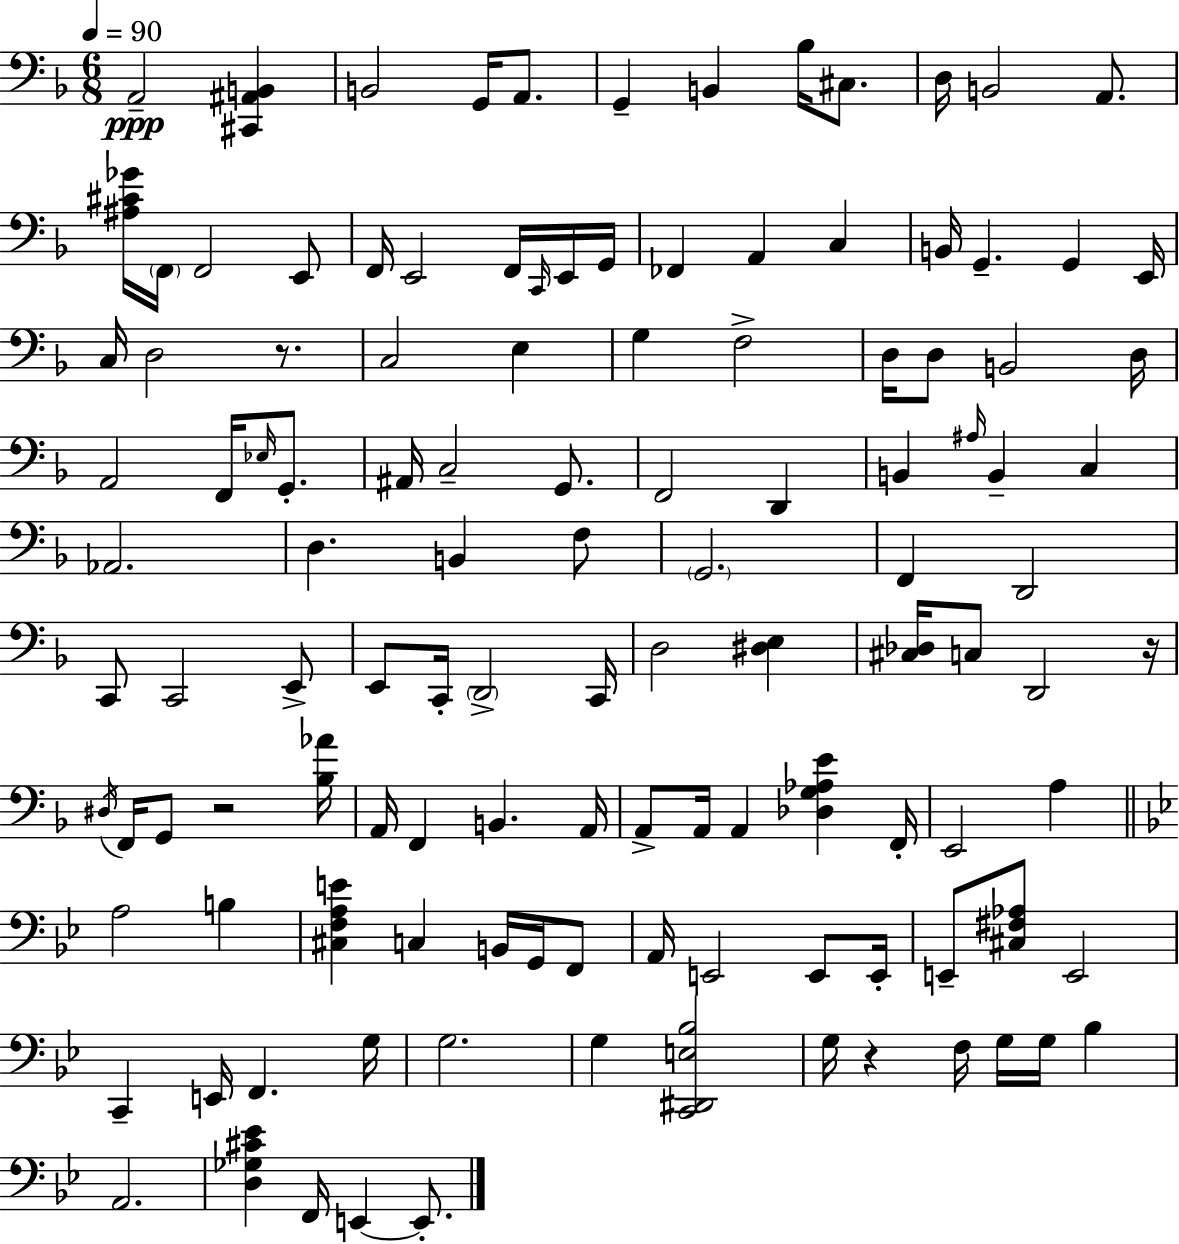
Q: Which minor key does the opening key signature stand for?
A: D minor